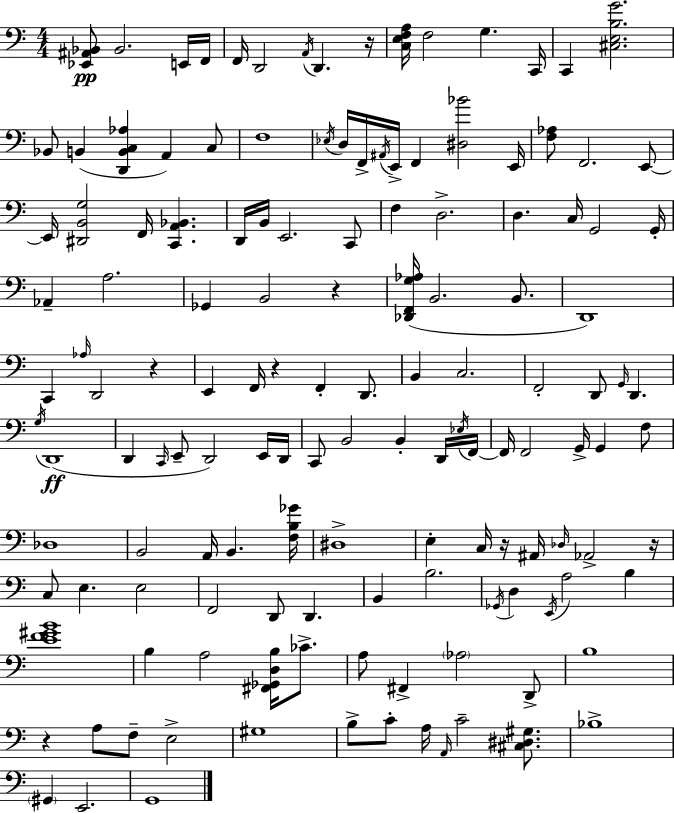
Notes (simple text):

[Eb2,A#2,Bb2]/e Bb2/h. E2/s F2/s F2/s D2/h {A2/s} D2/q. R/s [C3,E3,F3,A3]/s F3/h G3/q. C2/s C2/q [C#3,E3,B3,G4]/h. Bb2/e B2/q [D2,B2,C3,Ab3]/q A2/q C3/e F3/w {Eb3/s} D3/s F2/s {A#2/s} E2/s F2/q [D#3,Bb4]/h E2/s [F3,Ab3]/e F2/h. E2/e E2/s [D#2,B2,G3]/h F2/s [C2,A2,Bb2]/q. D2/s B2/s E2/h. C2/e F3/q D3/h. D3/q. C3/s G2/h G2/s Ab2/q A3/h. Gb2/q B2/h R/q [Db2,F2,G3,Ab3]/s B2/h. B2/e. D2/w C2/q {Ab3/s} D2/h R/q E2/q F2/s R/q F2/q D2/e. B2/q C3/h. F2/h D2/e {G2/s} D2/q. {G3/s} D2/w D2/q {C2/s} E2/e D2/h E2/s D2/s C2/e B2/h B2/q D2/s {Eb3/s} F2/s F2/s F2/h G2/s G2/q F3/e Db3/w B2/h A2/s B2/q. [F3,B3,Gb4]/s D#3/w E3/q C3/s R/s A#2/s {Db3/s} Ab2/h R/s C3/e E3/q. E3/h F2/h D2/e D2/q. B2/q B3/h. {Gb2/s} D3/q {E2/s} A3/h B3/q [E4,F4,G#4,B4]/w B3/q A3/h [F#2,Gb2,D3,B3]/s Cb4/e. A3/e F#2/q Ab3/h D2/e B3/w R/q A3/e F3/e E3/h G#3/w B3/e C4/e A3/s {A2/s} C4/h [C#3,D#3,G#3]/e. Bb3/w G#2/q E2/h. G2/w